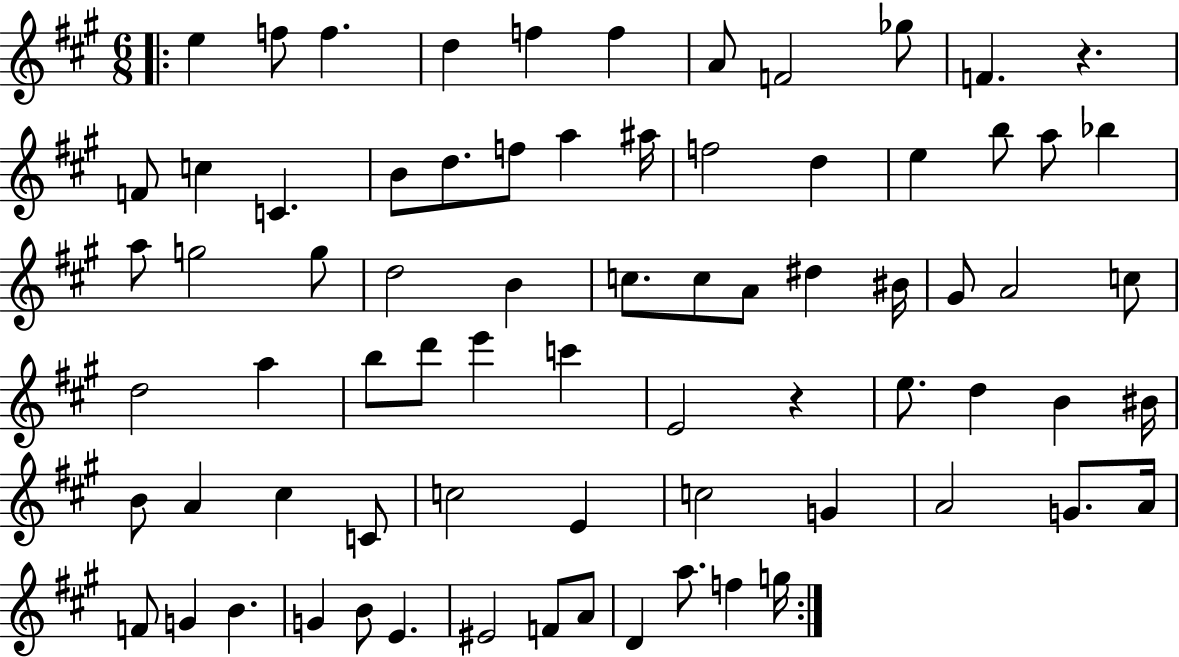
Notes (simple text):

E5/q F5/e F5/q. D5/q F5/q F5/q A4/e F4/h Gb5/e F4/q. R/q. F4/e C5/q C4/q. B4/e D5/e. F5/e A5/q A#5/s F5/h D5/q E5/q B5/e A5/e Bb5/q A5/e G5/h G5/e D5/h B4/q C5/e. C5/e A4/e D#5/q B#4/s G#4/e A4/h C5/e D5/h A5/q B5/e D6/e E6/q C6/q E4/h R/q E5/e. D5/q B4/q B#4/s B4/e A4/q C#5/q C4/e C5/h E4/q C5/h G4/q A4/h G4/e. A4/s F4/e G4/q B4/q. G4/q B4/e E4/q. E#4/h F4/e A4/e D4/q A5/e. F5/q G5/s